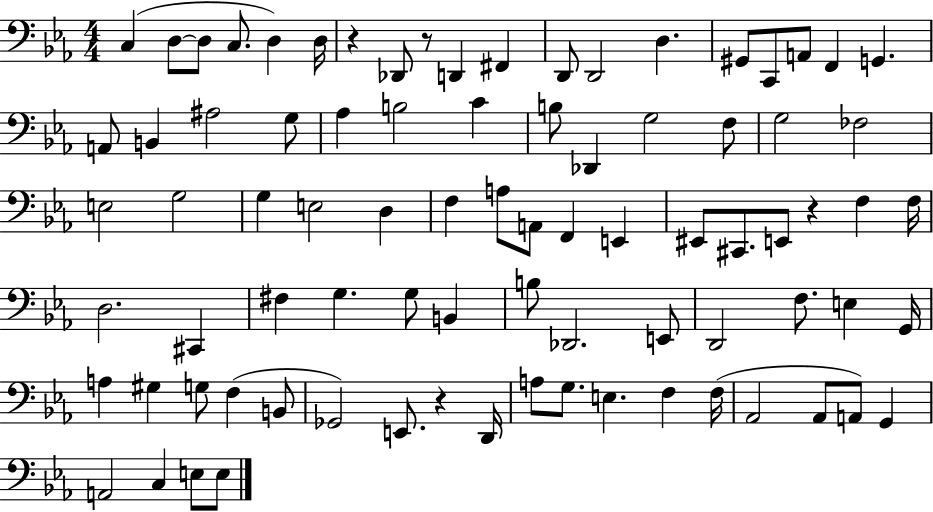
C3/q D3/e D3/e C3/e. D3/q D3/s R/q Db2/e R/e D2/q F#2/q D2/e D2/h D3/q. G#2/e C2/e A2/e F2/q G2/q. A2/e B2/q A#3/h G3/e Ab3/q B3/h C4/q B3/e Db2/q G3/h F3/e G3/h Fb3/h E3/h G3/h G3/q E3/h D3/q F3/q A3/e A2/e F2/q E2/q E#2/e C#2/e. E2/e R/q F3/q F3/s D3/h. C#2/q F#3/q G3/q. G3/e B2/q B3/e Db2/h. E2/e D2/h F3/e. E3/q G2/s A3/q G#3/q G3/e F3/q B2/e Gb2/h E2/e. R/q D2/s A3/e G3/e. E3/q. F3/q F3/s Ab2/h Ab2/e A2/e G2/q A2/h C3/q E3/e E3/e